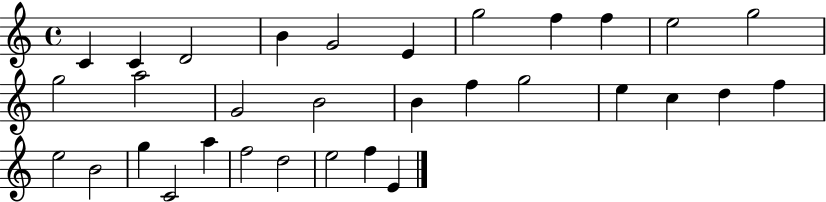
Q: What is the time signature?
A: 4/4